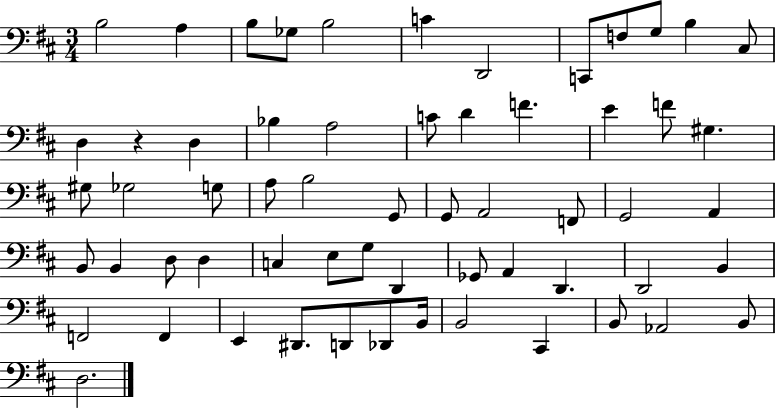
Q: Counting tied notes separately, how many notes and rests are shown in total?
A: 60